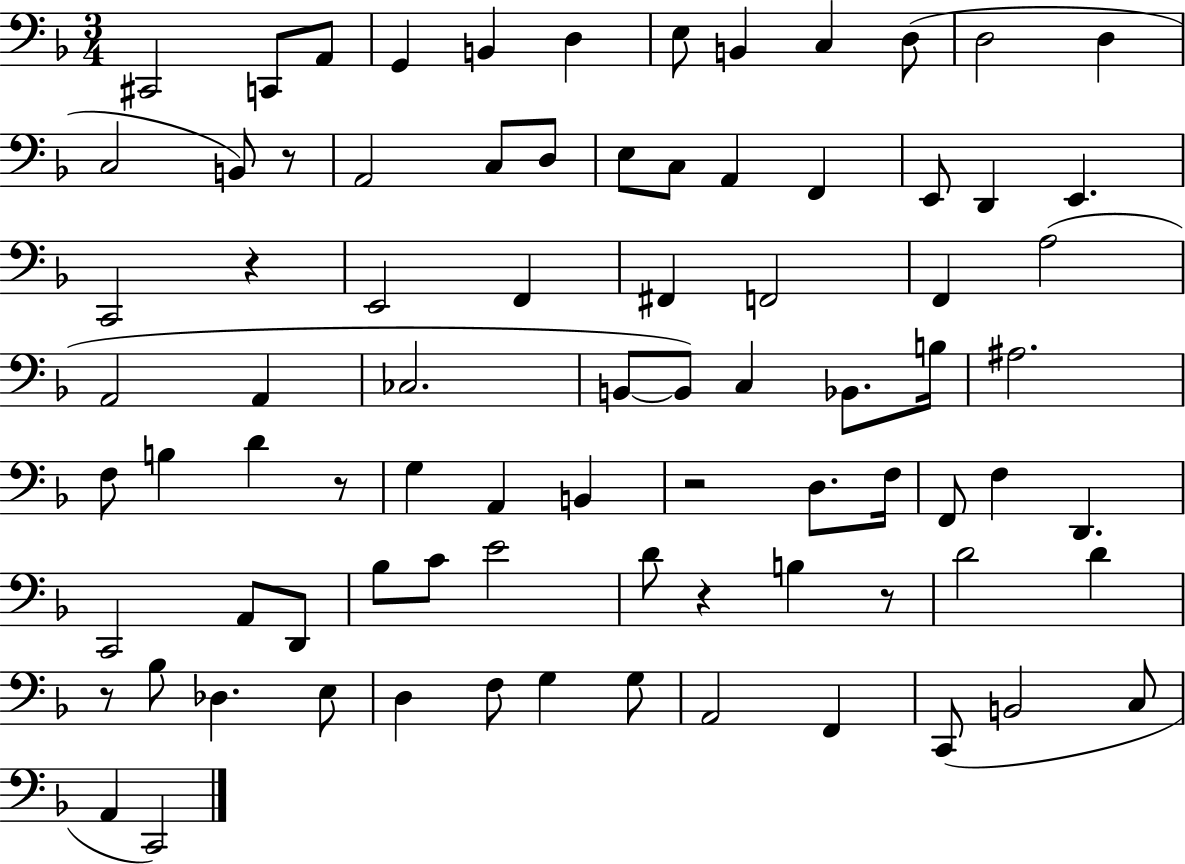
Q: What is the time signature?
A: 3/4